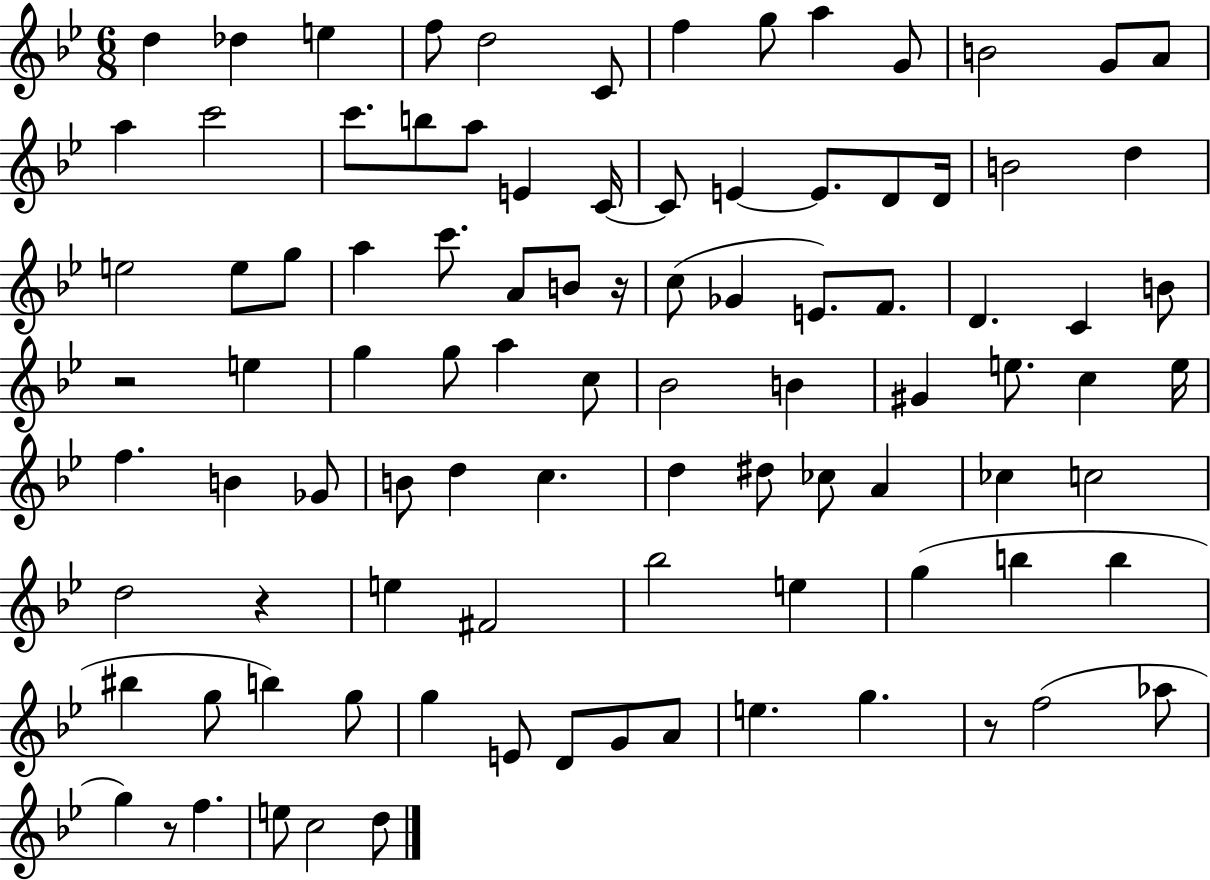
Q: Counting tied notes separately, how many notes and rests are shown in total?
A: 95